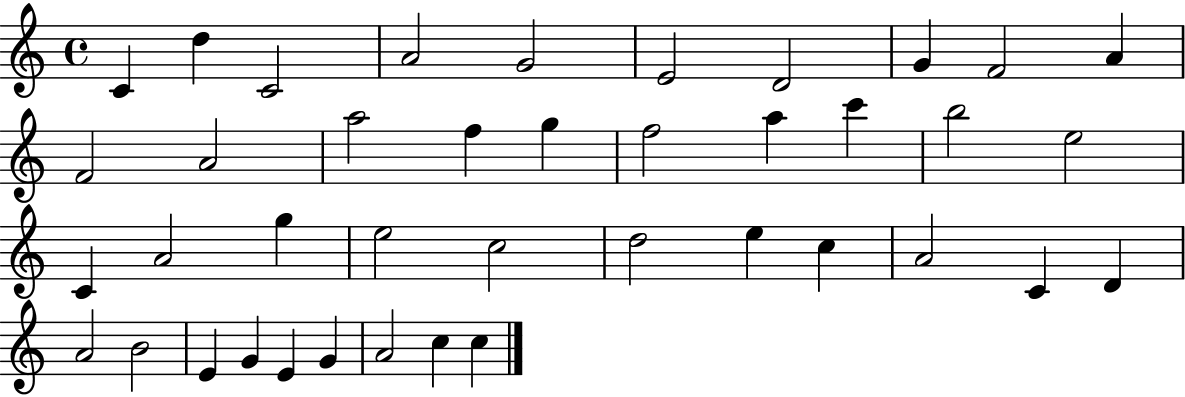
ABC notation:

X:1
T:
M:C
L:1/8
K:C
C2 d2 C4 | A4 G4 | E4 D4 | G2 F4 A2 |
F4 A4 | a4 f2 g2 | f4 a2 c'2 | b4 e4 |
C2 A4 g2 | e4 c4 | d4 e2 c2 | A4 C2 D2 |
A4 B4 | E2 G2 E2 G2 | A4 c2 c2 |]